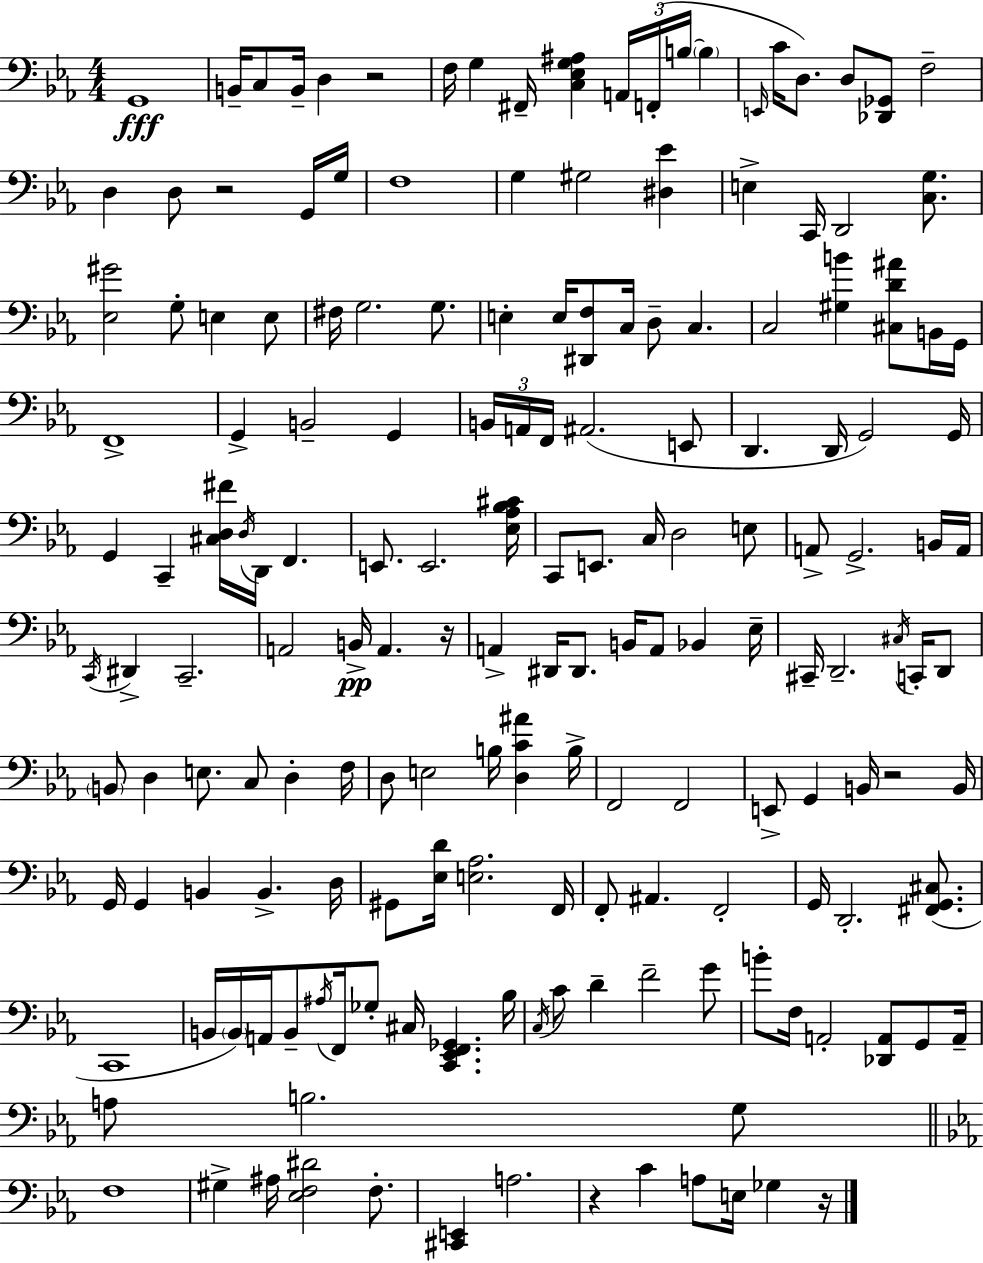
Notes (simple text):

G2/w B2/s C3/e B2/s D3/q R/h F3/s G3/q F#2/s [C3,Eb3,G3,A#3]/q 3(A2/s F2/s B3/s) B3/q {E2/s} C4/s D3/e. D3/e [Db2,Gb2]/e F3/h D3/q D3/e R/h G2/s G3/s F3/w G3/q G#3/h [D#3,Eb4]/q E3/q C2/s D2/h [C3,G3]/e. [Eb3,G#4]/h G3/e E3/q E3/e F#3/s G3/h. G3/e. E3/q E3/s [D#2,F3]/e C3/s D3/e C3/q. C3/h [G#3,B4]/q [C#3,D4,A#4]/e B2/s G2/s F2/w G2/q B2/h G2/q 3(B2/s A2/s F2/s) A#2/h. E2/e D2/q. D2/s G2/h G2/s G2/q C2/q [C#3,D3,F#4]/s {D3/s} D2/s F2/q. E2/e. E2/h. [Eb3,Ab3,Bb3,C#4]/s C2/e E2/e. C3/s D3/h E3/e A2/e G2/h. B2/s A2/s {C2/s} D#2/q C2/h. A2/h B2/s A2/q. R/s A2/q D#2/s D#2/e. B2/s A2/e Bb2/q Eb3/s C#2/s D2/h. {C#3/s} C2/s D2/e B2/e D3/q E3/e. C3/e D3/q F3/s D3/e E3/h B3/s [D3,C4,A#4]/q B3/s F2/h F2/h E2/e G2/q B2/s R/h B2/s G2/s G2/q B2/q B2/q. D3/s G#2/e [Eb3,D4]/s [E3,Ab3]/h. F2/s F2/e A#2/q. F2/h G2/s D2/h. [F#2,G2,C#3]/e. C2/w B2/s B2/s A2/s B2/e {A#3/s} F2/s Gb3/e C#3/s [C2,Eb2,F2,Gb2]/q. Bb3/s {C3/s} C4/e D4/q F4/h G4/e B4/e F3/s A2/h [Db2,A2]/e G2/e A2/s A3/e B3/h. G3/e F3/w G#3/q A#3/s [Eb3,F3,D#4]/h F3/e. [C#2,E2]/q A3/h. R/q C4/q A3/e E3/s Gb3/q R/s